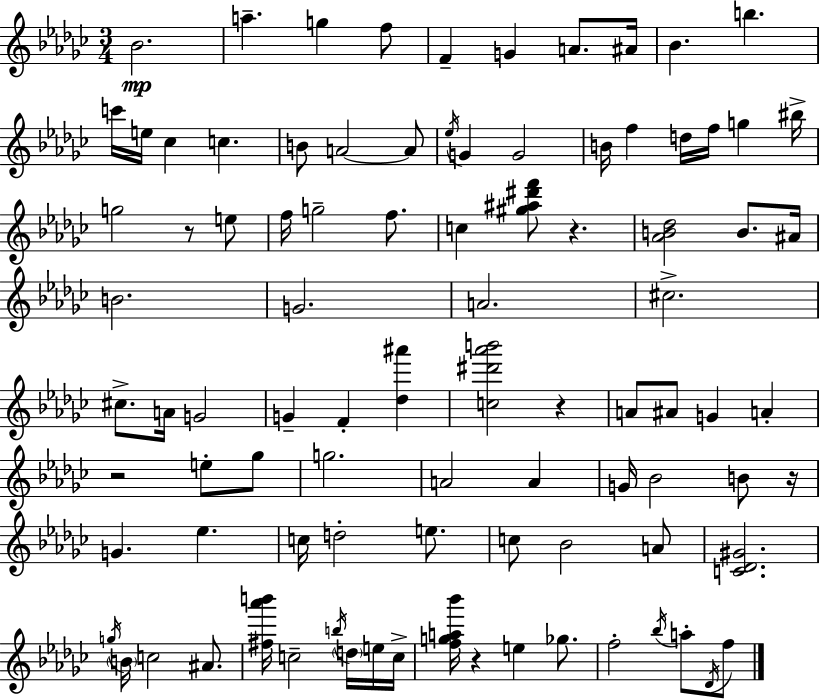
{
  \clef treble
  \numericTimeSignature
  \time 3/4
  \key ees \minor
  bes'2.\mp | a''4.-- g''4 f''8 | f'4-- g'4 a'8. ais'16 | bes'4. b''4. | \break c'''16 e''16 ces''4 c''4. | b'8 a'2~ a'8 | \acciaccatura { ees''16 } g'4 g'2 | b'16 f''4 d''16 f''16 g''4 bis''16-> | \break g''2 r8 e''8 | f''16 g''2-- f''8. | c''4 <gis'' ais'' dis''' f'''>8 r4. | <aes' b' des''>2 b'8. ais'16 | \break b'2. | g'2. | a'2. | cis''2.-> | \break cis''8.-> a'16 g'2 | g'4-- f'4-. <des'' ais'''>4 | <c'' dis''' aes''' b'''>2 r4 | a'8 ais'8 g'4 a'4-. | \break r2 e''8-. ges''8 | g''2. | a'2 a'4 | g'16 bes'2 b'8 r16 | \break g'4. ees''4. | c''16 d''2-. e''8. | c''8 bes'2 a'8 | <c' des' gis'>2. | \break \acciaccatura { g''16 } \parenthesize b'16 c''2 ais'8. | <fis'' aes''' b'''>16 c''2-- \acciaccatura { b''16 } \parenthesize d''16 e''16 c''16-> | <f'' g'' a'' bes'''>16 r4 e''4 ges''8. | f''2-. \acciaccatura { bes''16 } a''8-. \acciaccatura { des'16 } f''8 | \break \bar "|."
}